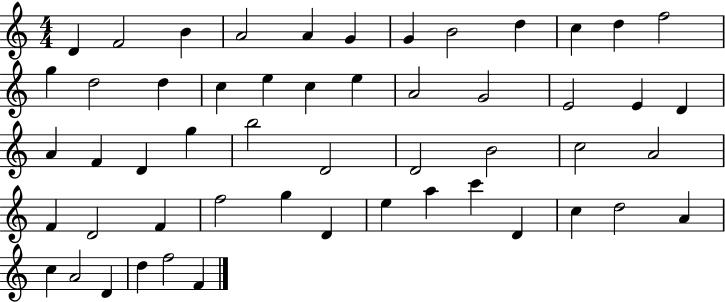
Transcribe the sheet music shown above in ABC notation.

X:1
T:
M:4/4
L:1/8
K:C
D2 F4 B2 | A4 A2 G2 | G2 B4 d2 | c2 d2 f4 |
g2 d4 d2 | c2 e2 c2 e2 | A4 G4 | E4 E2 D2 |
A2 F2 D2 g2 | b4 D4 | D4 B4 | c4 A4 |
F2 D4 F2 | f4 g2 D2 | e2 a2 c'2 D2 | c2 d4 A2 |
c2 A4 D2 | d2 f4 F2 |]